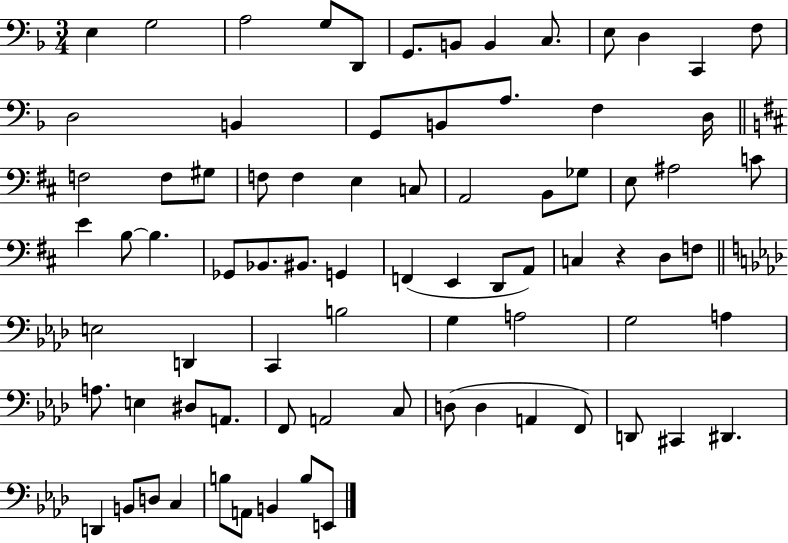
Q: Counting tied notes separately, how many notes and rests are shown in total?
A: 79